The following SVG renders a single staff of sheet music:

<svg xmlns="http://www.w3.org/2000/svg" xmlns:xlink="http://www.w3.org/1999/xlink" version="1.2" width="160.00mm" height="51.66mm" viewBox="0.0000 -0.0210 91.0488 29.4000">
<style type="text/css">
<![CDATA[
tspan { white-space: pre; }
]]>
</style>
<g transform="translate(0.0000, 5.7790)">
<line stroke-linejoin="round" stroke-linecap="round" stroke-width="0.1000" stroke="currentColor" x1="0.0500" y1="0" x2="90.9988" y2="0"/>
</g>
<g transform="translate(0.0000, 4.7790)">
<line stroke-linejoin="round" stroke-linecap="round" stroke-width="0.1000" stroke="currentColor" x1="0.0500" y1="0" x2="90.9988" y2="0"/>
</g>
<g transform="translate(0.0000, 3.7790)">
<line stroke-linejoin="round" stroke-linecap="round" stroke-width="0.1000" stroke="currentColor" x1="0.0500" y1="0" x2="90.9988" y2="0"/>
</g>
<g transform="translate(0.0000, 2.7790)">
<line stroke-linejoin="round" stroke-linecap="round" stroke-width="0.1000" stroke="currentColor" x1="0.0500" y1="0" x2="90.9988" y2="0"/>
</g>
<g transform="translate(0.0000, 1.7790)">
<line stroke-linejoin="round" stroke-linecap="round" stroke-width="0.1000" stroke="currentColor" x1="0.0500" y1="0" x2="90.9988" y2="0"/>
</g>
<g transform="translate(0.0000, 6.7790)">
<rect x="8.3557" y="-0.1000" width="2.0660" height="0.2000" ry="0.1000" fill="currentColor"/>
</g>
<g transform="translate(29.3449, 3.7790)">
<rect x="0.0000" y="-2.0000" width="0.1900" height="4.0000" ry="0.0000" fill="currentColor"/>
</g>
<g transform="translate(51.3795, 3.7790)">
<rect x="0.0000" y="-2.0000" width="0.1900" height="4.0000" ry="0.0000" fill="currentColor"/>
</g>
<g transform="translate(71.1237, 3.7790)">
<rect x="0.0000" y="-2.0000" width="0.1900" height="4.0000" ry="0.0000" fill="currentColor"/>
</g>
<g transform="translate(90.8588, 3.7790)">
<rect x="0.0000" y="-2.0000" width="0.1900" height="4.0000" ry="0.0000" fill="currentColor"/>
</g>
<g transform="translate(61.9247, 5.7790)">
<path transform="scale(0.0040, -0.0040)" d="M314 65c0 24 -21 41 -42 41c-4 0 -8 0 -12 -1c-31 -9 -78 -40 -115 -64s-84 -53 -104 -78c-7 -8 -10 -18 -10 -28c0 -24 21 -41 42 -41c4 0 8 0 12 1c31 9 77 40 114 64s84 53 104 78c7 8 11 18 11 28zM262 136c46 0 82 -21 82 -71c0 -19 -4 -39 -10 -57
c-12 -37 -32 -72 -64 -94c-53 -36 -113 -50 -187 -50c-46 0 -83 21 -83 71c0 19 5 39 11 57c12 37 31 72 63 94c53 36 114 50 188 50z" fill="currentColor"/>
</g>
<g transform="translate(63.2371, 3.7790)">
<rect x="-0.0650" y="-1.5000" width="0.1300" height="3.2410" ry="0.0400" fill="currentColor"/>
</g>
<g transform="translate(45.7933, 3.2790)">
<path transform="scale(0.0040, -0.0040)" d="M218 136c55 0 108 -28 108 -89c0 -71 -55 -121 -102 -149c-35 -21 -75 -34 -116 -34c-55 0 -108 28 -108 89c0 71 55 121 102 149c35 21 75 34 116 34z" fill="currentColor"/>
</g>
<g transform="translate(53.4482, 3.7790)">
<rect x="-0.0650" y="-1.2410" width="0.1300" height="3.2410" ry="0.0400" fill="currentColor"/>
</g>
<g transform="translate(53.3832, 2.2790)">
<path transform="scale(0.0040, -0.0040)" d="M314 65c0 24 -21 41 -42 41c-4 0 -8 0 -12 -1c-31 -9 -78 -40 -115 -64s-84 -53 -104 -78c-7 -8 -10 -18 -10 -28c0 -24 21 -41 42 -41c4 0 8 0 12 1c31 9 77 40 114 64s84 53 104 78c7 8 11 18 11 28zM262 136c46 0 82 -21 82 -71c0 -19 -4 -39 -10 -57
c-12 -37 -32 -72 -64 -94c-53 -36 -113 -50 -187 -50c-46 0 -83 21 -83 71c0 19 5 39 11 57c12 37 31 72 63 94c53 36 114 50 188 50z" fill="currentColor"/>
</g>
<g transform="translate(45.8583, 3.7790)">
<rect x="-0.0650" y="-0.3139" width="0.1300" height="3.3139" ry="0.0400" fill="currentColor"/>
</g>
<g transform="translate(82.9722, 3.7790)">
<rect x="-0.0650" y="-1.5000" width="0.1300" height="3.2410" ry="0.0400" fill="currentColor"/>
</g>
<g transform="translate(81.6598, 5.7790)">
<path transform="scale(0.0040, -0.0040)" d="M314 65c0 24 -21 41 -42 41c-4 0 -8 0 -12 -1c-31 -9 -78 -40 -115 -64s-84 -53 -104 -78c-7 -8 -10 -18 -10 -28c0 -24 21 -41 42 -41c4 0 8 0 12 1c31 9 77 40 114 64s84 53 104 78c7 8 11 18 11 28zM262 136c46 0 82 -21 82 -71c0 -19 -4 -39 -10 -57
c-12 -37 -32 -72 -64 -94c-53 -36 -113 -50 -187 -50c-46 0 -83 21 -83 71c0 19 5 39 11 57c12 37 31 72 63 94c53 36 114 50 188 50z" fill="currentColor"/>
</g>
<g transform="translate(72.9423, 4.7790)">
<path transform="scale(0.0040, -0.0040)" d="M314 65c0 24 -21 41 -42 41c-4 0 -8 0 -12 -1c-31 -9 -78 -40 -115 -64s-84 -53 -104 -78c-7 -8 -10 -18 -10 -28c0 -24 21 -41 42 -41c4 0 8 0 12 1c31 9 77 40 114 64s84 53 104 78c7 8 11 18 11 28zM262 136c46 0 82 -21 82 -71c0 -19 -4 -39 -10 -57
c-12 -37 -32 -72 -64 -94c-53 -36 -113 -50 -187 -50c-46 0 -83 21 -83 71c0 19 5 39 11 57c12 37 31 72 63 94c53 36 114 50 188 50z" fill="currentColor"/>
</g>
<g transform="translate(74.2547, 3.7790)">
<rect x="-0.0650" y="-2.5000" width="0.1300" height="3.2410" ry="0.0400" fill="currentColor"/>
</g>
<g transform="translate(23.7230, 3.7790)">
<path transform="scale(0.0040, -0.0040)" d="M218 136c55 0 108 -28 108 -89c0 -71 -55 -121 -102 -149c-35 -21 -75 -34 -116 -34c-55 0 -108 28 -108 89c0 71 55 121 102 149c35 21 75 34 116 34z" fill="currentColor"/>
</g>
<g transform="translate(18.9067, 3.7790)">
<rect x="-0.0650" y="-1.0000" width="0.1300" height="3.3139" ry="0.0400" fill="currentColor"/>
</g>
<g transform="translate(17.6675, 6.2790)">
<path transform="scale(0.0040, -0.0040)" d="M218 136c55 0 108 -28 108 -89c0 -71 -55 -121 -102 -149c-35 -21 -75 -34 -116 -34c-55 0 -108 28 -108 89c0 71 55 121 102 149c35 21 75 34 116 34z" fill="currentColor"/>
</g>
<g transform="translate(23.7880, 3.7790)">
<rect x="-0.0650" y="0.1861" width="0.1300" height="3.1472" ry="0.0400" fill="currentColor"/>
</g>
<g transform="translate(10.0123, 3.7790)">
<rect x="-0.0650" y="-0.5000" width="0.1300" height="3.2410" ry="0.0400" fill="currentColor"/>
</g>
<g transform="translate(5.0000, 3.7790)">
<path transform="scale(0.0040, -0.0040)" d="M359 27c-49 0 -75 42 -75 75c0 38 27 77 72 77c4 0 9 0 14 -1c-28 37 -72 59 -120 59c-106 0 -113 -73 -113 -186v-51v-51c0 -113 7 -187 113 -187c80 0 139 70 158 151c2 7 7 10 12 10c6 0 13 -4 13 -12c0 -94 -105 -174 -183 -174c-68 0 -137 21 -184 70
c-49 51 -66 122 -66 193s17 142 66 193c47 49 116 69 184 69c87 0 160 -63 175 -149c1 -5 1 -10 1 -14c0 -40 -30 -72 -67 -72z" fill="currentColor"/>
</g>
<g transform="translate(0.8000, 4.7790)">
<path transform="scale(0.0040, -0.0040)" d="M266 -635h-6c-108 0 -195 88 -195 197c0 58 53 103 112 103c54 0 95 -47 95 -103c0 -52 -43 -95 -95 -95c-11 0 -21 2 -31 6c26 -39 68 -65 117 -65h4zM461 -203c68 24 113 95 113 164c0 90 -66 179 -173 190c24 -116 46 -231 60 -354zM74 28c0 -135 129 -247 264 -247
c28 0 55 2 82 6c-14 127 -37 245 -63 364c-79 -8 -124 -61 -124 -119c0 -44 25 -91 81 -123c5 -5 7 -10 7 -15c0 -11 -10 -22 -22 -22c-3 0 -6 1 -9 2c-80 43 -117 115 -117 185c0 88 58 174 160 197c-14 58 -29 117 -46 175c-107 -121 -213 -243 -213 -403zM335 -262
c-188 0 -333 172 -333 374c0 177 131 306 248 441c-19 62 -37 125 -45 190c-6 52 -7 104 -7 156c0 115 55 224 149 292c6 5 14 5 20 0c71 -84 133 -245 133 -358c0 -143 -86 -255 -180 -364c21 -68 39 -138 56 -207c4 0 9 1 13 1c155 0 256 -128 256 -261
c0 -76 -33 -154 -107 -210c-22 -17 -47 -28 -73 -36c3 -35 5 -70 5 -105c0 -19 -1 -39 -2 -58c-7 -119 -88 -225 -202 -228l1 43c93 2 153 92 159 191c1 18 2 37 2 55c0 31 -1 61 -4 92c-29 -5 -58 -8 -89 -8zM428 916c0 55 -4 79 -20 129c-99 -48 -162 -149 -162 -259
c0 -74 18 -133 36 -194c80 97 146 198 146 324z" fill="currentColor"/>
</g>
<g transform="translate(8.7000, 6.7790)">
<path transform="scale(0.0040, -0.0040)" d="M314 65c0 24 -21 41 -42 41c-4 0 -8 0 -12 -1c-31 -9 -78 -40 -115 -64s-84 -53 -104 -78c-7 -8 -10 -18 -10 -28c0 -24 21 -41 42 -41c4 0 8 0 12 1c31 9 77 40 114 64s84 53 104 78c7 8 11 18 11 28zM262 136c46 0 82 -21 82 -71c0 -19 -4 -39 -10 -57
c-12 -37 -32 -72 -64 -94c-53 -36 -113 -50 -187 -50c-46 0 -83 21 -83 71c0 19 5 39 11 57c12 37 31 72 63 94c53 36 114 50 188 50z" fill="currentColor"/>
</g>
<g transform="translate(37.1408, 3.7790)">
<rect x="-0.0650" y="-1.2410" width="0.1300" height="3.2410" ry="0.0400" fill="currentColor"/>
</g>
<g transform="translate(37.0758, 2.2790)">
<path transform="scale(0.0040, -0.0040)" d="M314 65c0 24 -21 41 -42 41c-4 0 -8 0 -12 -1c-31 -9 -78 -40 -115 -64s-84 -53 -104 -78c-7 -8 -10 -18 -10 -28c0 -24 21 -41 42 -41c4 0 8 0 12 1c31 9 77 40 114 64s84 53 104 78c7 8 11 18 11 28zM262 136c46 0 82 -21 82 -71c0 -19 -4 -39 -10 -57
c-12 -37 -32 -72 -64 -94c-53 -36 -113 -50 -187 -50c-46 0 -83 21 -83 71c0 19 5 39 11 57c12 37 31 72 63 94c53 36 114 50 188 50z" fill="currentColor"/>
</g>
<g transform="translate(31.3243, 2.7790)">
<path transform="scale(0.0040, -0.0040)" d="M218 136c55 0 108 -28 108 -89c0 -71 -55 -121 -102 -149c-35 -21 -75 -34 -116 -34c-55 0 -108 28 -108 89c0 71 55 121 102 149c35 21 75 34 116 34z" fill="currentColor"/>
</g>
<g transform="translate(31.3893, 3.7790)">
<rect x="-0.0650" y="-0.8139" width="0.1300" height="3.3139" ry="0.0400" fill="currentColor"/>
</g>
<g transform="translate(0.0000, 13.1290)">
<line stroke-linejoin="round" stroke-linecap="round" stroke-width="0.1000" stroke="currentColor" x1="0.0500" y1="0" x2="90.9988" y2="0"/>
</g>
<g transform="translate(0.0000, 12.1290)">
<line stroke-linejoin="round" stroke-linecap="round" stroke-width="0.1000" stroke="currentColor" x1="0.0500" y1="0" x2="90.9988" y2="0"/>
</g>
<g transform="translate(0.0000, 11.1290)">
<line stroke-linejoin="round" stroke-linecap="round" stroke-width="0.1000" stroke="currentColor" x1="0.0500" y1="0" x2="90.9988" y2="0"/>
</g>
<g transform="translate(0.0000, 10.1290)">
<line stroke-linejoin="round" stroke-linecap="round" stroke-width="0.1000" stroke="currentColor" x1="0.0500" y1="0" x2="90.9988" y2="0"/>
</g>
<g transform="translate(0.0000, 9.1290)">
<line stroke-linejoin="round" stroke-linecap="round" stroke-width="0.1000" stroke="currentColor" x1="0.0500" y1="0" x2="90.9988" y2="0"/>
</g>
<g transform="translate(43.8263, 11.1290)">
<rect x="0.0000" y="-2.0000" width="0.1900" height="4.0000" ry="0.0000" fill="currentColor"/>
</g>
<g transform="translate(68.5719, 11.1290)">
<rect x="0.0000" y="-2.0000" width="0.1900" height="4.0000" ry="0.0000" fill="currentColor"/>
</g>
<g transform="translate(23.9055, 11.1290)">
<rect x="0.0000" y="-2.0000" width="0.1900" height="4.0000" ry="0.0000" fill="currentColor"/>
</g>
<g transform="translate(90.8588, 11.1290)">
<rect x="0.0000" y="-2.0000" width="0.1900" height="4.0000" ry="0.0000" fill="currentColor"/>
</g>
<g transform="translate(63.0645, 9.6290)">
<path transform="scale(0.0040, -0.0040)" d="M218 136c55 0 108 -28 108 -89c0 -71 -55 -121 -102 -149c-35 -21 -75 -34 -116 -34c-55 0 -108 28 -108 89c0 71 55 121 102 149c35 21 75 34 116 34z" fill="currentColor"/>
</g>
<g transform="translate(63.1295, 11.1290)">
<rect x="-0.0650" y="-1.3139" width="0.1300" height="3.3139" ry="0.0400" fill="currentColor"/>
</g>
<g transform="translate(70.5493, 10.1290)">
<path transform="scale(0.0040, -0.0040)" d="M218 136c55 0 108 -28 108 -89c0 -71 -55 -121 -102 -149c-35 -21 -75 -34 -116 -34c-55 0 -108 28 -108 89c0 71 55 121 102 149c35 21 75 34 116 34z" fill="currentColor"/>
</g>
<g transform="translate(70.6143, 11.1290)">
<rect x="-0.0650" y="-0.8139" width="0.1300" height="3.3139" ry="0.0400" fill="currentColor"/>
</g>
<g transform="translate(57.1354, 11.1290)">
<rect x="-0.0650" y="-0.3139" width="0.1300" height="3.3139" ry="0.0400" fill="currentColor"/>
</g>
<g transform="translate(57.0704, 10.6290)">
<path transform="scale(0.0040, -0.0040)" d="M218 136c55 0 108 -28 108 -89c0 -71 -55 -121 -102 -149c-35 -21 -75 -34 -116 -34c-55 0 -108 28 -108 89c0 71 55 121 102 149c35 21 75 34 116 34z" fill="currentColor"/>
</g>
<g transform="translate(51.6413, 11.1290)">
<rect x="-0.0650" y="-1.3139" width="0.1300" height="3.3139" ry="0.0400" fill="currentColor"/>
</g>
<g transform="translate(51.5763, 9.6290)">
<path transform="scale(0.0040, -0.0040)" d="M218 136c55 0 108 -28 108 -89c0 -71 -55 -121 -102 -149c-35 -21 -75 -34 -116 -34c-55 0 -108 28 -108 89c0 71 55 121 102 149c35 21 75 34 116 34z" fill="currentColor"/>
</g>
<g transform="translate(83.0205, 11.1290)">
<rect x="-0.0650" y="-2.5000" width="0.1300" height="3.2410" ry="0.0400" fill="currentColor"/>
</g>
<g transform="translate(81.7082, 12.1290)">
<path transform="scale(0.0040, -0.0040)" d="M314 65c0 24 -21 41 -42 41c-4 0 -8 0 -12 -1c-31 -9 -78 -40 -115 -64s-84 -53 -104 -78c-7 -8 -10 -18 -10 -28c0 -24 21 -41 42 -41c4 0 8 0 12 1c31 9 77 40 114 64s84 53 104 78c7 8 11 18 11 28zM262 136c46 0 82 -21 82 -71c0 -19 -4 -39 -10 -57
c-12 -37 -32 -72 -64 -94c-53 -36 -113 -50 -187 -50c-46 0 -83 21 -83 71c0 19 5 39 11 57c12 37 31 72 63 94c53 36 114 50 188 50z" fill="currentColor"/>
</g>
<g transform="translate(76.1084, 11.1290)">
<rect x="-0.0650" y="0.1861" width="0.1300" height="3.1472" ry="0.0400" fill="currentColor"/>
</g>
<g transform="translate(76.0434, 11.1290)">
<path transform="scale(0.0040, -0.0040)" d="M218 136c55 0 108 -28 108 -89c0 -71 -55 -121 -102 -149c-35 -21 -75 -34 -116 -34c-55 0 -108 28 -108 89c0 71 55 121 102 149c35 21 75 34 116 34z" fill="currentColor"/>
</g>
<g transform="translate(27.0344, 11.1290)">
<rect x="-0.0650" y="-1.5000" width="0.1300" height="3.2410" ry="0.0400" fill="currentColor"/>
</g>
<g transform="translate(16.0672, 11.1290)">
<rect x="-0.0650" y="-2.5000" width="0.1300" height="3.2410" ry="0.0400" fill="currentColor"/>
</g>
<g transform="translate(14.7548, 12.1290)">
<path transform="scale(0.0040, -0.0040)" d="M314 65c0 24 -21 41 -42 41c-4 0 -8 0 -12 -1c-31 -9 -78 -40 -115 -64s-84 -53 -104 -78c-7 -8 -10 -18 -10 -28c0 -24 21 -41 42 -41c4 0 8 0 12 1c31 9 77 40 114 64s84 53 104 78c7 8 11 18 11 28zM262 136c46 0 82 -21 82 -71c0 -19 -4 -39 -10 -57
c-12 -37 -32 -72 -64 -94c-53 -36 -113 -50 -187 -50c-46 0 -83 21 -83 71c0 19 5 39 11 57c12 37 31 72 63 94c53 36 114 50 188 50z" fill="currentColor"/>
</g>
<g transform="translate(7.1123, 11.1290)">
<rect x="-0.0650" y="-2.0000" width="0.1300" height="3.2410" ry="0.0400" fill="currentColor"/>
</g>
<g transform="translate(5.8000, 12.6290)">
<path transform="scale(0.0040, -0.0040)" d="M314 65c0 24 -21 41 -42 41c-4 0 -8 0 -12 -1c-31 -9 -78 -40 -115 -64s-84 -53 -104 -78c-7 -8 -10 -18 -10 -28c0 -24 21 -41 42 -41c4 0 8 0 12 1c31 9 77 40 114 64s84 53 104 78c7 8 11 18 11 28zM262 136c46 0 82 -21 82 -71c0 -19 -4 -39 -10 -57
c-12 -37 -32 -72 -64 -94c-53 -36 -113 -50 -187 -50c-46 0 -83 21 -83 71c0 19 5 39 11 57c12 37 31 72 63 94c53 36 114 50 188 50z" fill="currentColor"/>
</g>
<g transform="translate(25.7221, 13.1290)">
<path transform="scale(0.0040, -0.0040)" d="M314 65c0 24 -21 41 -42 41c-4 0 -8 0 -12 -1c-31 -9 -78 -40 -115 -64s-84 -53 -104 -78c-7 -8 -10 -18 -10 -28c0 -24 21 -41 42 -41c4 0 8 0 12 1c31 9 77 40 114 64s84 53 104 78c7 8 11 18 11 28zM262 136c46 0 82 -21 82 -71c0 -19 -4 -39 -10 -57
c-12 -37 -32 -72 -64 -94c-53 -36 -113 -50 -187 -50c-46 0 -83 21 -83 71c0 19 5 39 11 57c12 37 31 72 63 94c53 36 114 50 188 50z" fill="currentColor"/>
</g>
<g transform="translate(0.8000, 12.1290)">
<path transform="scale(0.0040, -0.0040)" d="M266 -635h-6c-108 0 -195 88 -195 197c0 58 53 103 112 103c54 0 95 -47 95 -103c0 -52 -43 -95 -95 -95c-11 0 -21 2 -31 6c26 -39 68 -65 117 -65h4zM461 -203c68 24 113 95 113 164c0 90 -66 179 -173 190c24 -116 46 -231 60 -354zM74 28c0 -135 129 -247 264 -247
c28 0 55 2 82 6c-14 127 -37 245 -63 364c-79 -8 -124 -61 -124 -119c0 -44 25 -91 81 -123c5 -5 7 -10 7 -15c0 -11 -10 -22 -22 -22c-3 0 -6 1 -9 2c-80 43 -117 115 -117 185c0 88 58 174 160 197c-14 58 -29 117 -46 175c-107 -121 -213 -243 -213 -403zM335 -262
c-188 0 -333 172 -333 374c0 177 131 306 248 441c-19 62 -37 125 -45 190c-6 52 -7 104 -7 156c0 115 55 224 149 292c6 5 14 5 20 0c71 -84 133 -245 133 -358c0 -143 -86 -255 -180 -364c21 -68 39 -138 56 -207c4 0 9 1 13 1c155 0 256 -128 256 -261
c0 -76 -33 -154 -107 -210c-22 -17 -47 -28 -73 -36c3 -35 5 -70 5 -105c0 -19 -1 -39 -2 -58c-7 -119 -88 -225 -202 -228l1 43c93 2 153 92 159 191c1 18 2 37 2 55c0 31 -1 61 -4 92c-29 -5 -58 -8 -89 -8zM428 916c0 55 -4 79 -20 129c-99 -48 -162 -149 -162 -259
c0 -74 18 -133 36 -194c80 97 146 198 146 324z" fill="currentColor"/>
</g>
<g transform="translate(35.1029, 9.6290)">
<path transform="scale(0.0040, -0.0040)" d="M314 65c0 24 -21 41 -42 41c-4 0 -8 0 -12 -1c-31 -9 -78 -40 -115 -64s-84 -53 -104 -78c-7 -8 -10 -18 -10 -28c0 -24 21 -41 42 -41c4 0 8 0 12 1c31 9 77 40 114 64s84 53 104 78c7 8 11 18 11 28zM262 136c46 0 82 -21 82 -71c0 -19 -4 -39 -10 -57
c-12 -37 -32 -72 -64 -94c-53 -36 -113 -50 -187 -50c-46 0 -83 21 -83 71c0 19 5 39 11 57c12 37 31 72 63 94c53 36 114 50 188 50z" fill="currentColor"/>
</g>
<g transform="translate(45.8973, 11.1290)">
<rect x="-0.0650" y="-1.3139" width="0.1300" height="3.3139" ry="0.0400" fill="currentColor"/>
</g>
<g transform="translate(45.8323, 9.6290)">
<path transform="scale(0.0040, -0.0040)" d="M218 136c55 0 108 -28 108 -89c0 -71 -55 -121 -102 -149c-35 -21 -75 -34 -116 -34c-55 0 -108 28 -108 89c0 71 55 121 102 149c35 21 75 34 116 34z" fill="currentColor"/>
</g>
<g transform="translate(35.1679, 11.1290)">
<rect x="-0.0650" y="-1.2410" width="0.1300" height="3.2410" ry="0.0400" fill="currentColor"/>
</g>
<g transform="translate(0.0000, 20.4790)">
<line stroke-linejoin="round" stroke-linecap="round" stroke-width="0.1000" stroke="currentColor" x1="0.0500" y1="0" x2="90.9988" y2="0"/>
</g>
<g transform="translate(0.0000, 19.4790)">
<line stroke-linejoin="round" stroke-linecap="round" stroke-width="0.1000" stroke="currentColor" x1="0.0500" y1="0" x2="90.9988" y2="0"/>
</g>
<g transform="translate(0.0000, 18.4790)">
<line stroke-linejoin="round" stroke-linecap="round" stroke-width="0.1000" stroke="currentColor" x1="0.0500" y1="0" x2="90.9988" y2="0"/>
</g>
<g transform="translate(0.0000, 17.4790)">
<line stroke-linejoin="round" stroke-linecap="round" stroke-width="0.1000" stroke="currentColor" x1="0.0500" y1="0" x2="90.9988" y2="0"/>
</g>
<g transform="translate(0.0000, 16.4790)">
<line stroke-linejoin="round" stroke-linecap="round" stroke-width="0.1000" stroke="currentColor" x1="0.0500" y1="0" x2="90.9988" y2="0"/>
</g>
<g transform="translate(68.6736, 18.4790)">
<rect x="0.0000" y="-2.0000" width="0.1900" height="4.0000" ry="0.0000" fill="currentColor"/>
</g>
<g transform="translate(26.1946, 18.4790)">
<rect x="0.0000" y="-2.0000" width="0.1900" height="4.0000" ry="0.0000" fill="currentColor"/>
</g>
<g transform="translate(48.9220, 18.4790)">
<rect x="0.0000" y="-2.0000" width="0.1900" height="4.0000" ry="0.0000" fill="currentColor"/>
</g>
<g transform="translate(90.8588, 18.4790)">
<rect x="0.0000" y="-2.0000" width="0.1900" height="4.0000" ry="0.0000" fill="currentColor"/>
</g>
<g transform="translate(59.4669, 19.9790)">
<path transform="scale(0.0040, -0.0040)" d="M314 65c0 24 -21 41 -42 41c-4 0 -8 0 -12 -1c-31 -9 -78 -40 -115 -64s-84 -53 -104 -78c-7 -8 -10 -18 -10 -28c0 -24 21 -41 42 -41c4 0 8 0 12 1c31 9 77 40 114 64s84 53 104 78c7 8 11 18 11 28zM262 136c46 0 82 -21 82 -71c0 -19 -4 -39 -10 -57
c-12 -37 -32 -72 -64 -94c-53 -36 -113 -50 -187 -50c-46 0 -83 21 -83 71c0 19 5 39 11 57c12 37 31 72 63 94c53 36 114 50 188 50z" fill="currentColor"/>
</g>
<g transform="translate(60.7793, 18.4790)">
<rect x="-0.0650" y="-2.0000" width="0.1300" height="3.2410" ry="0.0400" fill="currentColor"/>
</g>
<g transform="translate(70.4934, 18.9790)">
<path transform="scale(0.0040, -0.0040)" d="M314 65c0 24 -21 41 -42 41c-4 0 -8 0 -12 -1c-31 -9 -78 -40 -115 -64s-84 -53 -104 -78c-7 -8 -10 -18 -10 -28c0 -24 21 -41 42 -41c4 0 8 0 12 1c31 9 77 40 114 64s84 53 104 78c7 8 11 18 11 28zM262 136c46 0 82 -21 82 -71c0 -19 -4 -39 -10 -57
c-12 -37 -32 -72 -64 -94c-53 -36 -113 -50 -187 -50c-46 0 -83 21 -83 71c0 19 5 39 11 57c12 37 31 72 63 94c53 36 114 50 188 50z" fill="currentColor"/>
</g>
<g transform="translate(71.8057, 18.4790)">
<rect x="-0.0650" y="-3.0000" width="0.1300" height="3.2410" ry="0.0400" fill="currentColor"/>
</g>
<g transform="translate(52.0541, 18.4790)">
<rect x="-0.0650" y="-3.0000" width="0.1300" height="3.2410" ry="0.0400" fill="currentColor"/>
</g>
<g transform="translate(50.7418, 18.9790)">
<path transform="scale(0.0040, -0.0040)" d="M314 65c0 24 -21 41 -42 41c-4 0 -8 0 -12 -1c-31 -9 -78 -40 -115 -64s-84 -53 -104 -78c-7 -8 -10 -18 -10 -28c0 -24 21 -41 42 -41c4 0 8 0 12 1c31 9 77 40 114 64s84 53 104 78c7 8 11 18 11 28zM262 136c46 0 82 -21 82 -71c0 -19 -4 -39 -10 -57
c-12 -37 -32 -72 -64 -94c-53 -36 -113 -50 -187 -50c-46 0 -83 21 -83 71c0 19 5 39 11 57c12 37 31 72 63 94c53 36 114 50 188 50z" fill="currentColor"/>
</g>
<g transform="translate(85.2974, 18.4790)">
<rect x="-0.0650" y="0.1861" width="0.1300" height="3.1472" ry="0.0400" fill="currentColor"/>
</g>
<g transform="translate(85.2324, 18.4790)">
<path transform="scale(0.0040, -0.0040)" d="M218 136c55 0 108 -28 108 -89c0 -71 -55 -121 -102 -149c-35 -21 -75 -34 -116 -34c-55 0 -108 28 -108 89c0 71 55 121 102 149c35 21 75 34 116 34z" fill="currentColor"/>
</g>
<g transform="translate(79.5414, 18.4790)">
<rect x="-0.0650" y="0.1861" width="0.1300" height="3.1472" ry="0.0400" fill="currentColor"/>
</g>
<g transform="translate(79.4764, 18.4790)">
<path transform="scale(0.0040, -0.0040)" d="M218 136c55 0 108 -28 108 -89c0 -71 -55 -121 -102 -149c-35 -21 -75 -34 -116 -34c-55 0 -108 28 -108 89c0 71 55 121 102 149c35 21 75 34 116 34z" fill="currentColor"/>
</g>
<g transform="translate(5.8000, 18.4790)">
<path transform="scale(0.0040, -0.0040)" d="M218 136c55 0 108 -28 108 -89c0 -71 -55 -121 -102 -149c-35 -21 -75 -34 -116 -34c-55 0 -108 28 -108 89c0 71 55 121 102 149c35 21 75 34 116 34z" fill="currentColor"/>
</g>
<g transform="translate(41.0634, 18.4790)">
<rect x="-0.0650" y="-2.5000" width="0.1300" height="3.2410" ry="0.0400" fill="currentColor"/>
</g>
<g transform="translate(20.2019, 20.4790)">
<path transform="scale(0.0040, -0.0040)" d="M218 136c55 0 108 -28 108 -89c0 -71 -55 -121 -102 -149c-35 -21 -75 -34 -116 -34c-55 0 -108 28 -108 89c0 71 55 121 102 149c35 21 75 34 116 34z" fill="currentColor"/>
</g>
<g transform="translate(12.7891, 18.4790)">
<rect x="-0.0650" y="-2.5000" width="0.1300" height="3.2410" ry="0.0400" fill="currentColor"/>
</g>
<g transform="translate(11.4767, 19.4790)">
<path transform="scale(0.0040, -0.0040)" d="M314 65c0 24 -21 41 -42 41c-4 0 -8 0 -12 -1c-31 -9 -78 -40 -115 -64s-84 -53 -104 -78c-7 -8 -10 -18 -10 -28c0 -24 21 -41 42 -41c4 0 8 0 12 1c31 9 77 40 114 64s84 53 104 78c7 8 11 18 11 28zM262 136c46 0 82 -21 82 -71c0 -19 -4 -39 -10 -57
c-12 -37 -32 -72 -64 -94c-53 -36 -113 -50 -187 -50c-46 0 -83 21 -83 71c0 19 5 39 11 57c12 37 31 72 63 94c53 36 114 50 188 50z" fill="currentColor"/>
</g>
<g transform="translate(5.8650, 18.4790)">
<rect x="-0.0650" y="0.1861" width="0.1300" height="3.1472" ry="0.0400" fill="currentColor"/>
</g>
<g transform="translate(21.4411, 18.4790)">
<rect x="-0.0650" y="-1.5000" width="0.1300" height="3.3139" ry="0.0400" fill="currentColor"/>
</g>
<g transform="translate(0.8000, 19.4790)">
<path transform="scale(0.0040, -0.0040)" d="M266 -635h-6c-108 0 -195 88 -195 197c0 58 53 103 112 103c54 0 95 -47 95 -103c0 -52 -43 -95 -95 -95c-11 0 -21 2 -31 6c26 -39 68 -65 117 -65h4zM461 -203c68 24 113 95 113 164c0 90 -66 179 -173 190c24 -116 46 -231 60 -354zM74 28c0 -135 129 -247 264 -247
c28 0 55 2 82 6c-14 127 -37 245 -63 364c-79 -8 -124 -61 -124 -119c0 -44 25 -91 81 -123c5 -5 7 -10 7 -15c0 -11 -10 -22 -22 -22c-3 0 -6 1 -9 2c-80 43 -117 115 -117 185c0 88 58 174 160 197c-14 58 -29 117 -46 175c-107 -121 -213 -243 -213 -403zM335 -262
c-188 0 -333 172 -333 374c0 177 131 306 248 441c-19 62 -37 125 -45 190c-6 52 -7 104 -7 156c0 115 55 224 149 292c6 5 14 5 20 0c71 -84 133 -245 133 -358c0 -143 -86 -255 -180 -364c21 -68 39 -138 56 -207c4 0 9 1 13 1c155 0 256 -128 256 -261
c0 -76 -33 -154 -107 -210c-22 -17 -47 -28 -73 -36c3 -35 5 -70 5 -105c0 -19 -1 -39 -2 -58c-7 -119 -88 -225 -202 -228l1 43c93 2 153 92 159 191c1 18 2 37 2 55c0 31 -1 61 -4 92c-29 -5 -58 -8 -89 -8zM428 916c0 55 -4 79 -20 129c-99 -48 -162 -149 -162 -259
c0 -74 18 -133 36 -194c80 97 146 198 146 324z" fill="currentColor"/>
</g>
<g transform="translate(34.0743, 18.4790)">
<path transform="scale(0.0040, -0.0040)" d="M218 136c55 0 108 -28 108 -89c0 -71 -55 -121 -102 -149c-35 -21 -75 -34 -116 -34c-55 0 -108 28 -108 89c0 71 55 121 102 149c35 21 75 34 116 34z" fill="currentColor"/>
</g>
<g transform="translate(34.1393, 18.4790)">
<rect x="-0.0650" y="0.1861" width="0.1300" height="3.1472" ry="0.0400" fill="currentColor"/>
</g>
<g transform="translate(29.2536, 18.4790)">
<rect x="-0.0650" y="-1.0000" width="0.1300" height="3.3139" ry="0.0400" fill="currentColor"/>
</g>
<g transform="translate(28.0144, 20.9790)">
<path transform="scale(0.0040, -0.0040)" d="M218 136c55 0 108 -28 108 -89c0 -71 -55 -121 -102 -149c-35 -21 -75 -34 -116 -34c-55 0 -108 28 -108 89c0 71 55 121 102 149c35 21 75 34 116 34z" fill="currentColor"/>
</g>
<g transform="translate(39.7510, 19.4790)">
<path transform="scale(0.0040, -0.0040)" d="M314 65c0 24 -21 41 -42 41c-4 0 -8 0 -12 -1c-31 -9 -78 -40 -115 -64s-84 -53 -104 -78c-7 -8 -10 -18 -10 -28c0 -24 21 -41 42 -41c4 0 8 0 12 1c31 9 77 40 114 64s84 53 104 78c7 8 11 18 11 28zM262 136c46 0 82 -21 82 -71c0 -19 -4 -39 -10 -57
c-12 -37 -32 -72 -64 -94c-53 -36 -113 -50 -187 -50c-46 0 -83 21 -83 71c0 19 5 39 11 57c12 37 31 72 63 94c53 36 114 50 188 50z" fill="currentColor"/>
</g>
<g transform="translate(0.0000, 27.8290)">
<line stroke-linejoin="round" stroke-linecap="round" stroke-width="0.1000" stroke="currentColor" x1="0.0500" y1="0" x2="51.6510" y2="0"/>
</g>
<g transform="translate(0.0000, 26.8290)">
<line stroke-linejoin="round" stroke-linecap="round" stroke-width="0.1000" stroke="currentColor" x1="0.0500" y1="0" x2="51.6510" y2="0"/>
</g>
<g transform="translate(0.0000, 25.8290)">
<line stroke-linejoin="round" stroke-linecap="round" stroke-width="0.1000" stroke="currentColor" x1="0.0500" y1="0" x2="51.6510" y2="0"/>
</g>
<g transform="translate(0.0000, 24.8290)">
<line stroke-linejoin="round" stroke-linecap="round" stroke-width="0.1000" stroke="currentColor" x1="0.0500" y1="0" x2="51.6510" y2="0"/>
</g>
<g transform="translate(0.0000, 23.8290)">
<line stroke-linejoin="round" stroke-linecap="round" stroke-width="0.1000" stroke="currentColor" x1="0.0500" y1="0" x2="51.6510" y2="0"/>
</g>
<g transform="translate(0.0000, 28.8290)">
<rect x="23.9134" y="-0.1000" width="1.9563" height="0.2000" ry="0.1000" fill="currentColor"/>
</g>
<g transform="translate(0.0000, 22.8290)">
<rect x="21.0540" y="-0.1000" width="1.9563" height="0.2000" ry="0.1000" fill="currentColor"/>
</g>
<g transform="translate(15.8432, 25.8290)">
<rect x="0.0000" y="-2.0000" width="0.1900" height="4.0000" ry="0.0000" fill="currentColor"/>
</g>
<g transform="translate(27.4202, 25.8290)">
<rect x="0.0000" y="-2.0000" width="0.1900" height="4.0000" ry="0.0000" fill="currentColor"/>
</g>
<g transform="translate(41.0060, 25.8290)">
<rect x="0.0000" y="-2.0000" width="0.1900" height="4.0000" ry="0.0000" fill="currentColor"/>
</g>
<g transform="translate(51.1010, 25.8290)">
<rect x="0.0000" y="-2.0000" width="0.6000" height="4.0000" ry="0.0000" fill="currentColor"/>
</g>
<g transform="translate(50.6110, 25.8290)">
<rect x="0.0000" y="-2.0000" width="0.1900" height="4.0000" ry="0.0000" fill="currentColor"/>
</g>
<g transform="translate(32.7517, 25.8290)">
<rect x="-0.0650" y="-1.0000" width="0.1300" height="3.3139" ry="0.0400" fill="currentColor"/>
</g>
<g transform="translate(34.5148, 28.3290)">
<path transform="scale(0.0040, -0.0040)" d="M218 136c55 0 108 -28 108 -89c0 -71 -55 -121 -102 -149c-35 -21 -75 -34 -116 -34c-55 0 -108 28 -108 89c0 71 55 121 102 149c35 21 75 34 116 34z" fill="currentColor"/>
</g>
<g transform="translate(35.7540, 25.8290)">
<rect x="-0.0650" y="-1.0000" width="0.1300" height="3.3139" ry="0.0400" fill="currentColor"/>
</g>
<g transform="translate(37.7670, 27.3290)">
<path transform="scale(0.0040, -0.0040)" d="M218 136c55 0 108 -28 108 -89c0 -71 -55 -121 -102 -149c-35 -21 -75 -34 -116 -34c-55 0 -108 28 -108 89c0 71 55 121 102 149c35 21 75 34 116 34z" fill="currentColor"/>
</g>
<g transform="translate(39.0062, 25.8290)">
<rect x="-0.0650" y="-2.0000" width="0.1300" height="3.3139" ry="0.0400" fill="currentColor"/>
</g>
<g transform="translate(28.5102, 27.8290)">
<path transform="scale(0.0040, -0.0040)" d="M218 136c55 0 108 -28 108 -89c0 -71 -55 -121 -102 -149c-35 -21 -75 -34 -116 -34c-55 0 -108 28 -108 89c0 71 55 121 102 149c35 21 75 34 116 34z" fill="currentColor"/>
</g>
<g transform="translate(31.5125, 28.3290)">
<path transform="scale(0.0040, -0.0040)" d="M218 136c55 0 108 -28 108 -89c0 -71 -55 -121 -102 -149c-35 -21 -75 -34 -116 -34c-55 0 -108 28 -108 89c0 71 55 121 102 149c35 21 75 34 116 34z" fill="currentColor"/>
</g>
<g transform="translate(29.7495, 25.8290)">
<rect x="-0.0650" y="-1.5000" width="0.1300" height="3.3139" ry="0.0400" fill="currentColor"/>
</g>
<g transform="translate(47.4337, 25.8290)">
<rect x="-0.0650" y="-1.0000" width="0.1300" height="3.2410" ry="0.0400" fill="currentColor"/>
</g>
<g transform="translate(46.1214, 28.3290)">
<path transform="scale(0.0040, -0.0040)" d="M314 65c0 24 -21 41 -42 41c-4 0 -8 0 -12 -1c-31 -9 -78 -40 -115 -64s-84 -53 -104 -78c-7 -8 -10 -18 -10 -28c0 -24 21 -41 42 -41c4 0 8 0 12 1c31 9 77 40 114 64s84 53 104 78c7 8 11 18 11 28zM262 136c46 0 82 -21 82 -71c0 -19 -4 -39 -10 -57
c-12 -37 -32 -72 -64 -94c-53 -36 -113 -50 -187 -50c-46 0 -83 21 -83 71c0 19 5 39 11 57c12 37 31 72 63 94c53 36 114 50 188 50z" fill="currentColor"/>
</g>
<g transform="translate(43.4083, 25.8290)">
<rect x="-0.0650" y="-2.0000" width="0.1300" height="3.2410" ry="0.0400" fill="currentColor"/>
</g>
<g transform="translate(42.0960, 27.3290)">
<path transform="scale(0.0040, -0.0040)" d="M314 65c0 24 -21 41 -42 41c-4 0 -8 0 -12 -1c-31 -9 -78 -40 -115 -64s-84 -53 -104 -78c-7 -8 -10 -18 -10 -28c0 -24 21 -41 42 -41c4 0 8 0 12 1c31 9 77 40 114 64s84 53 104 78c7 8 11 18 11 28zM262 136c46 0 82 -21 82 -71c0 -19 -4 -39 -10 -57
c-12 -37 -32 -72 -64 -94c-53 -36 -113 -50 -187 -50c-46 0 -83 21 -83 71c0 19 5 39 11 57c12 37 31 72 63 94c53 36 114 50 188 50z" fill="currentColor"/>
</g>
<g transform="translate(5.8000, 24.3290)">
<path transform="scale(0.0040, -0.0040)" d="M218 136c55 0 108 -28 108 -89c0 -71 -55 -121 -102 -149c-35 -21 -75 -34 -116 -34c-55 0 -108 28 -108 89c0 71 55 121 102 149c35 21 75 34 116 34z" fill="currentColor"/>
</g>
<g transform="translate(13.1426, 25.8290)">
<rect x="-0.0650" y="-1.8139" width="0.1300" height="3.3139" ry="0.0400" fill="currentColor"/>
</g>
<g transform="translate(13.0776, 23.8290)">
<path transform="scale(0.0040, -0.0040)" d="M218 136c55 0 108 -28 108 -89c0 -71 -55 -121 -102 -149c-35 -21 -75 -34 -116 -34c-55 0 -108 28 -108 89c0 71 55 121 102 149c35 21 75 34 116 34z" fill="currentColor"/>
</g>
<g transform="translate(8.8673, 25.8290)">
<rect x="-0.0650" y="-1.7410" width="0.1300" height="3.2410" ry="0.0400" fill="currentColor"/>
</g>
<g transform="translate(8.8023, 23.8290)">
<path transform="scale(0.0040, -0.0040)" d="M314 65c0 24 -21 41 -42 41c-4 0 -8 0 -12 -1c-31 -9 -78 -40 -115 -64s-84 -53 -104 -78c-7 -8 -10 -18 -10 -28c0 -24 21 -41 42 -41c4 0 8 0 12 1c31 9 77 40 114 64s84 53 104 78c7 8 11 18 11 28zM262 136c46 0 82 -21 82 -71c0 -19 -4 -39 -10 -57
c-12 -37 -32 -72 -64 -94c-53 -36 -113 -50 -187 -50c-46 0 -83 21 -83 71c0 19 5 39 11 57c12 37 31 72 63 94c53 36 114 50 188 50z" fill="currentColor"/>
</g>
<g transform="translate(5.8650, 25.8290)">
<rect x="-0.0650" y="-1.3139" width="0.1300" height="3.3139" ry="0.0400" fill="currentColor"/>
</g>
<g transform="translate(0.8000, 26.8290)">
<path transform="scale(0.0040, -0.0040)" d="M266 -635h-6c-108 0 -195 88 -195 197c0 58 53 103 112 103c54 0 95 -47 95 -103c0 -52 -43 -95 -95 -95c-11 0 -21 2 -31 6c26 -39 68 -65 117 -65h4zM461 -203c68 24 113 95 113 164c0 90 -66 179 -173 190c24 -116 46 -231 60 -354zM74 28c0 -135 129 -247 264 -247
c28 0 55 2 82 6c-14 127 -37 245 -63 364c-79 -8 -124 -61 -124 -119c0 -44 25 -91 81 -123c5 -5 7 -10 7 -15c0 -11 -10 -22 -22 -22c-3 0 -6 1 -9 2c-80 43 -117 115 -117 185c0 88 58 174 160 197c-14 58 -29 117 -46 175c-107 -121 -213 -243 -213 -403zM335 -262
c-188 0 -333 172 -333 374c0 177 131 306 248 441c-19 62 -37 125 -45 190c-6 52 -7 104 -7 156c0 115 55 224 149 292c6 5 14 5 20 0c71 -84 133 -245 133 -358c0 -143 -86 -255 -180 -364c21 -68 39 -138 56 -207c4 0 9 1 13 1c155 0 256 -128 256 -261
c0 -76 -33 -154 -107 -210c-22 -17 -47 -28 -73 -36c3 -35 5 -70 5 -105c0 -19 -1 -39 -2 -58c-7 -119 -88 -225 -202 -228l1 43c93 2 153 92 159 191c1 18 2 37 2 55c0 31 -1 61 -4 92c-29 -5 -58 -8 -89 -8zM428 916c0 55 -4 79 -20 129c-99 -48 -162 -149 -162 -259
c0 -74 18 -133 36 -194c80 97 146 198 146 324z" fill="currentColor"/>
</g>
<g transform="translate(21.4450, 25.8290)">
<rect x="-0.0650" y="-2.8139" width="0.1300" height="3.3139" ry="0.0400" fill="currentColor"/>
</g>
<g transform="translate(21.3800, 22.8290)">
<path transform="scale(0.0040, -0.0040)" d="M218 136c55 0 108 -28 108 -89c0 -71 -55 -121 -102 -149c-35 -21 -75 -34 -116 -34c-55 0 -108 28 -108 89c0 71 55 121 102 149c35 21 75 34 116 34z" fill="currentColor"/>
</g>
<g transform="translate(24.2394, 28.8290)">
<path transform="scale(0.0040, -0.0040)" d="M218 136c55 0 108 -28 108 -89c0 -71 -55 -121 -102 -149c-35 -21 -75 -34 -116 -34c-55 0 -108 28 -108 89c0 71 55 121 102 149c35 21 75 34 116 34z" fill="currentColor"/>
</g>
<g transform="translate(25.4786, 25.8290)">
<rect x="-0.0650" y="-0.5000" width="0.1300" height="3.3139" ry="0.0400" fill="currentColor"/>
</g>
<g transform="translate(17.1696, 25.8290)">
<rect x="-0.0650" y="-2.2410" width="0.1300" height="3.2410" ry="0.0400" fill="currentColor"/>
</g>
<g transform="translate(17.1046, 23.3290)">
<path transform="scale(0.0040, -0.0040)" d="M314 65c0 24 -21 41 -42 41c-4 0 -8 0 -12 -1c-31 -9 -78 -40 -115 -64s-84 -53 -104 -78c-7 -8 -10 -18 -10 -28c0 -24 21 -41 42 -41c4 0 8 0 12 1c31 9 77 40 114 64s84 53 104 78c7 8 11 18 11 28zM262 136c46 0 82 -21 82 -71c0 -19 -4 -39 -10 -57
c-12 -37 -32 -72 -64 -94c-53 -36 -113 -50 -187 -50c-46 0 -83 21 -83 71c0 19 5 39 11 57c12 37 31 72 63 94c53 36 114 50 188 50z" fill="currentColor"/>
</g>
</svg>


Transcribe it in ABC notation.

X:1
T:
M:C
L:1/8
K:C
C4 D2 B2 | d2 e4 c2 | e4 E4 | G4 E4 |
F4 G4 | E4 e4 | e2 e2 c2 e2 | d2 B2 G4 |
B2 G4 E2 | D2 B2 G4 | A4 F4 | A4 B2 B2 |
e2 f4 f2 | g4 a2 C2 | E2 D2 D2 F2 | F4 D4 |]